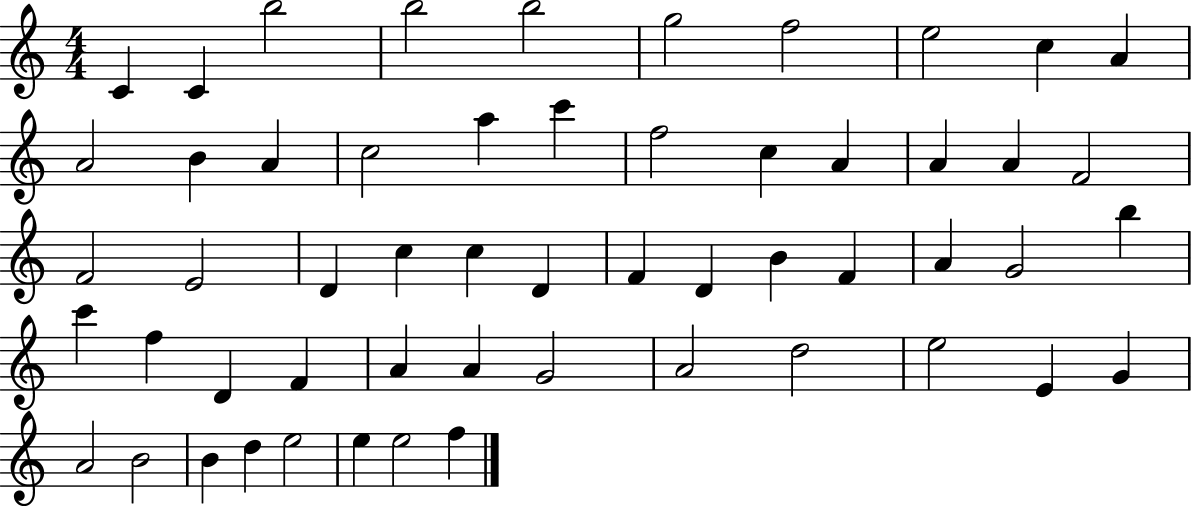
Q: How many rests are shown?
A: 0